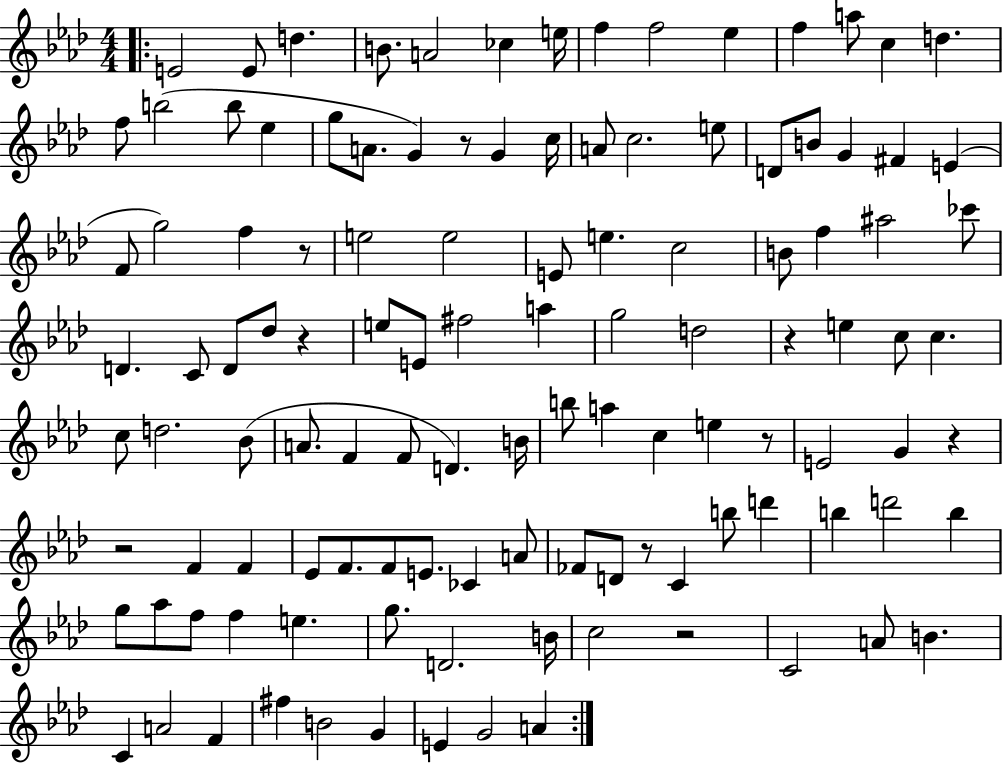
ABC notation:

X:1
T:
M:4/4
L:1/8
K:Ab
|: =E4 =E =d3 | =B3/2 =A4 _c2 =e/2 | f2 f4 e2 | f2 =a c2 =d3 |
f (=b4 =b e2 | g =A3/2 G2) z G2 c/2 | =A c6 =e | =D =B G2 ^F2 (=E2 |
F g4) f2 z | =e4 =e4 | =E =e3 c4 | =B f2 ^a4 _c' |
=D3 C =D _d z2 | =e =E ^f4 =a2 | g4 =d4 | z2 =e2 c c3 |
c =d6 (B | =A3/2 F2 F =D3) =B/2 | =b =a2 c2 =e2 z | =E4 G2 z2 |
z4 F2 F2 | E F3/2 F =E3/2 _C2 =A | _F =D z C2 =b =d'2 | =b2 =d'4 =b2 |
g a f f2 =e3 | g3/2 =D6 =B/2 | c4 z4 | C4 =A =B3 |
C2 =A4 F2 | ^f2 =B4 G2 | =E2 G4 =A2 :|